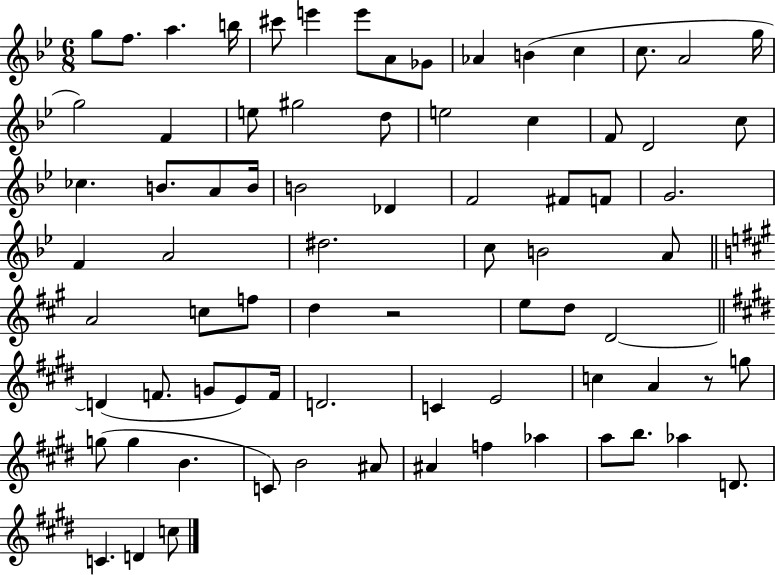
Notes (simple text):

G5/e F5/e. A5/q. B5/s C#6/e E6/q E6/e A4/e Gb4/e Ab4/q B4/q C5/q C5/e. A4/h G5/s G5/h F4/q E5/e G#5/h D5/e E5/h C5/q F4/e D4/h C5/e Cb5/q. B4/e. A4/e B4/s B4/h Db4/q F4/h F#4/e F4/e G4/h. F4/q A4/h D#5/h. C5/e B4/h A4/e A4/h C5/e F5/e D5/q R/h E5/e D5/e D4/h D4/q F4/e. G4/e E4/e F4/s D4/h. C4/q E4/h C5/q A4/q R/e G5/e G5/e G5/q B4/q. C4/e B4/h A#4/e A#4/q F5/q Ab5/q A5/e B5/e. Ab5/q D4/e. C4/q. D4/q C5/e